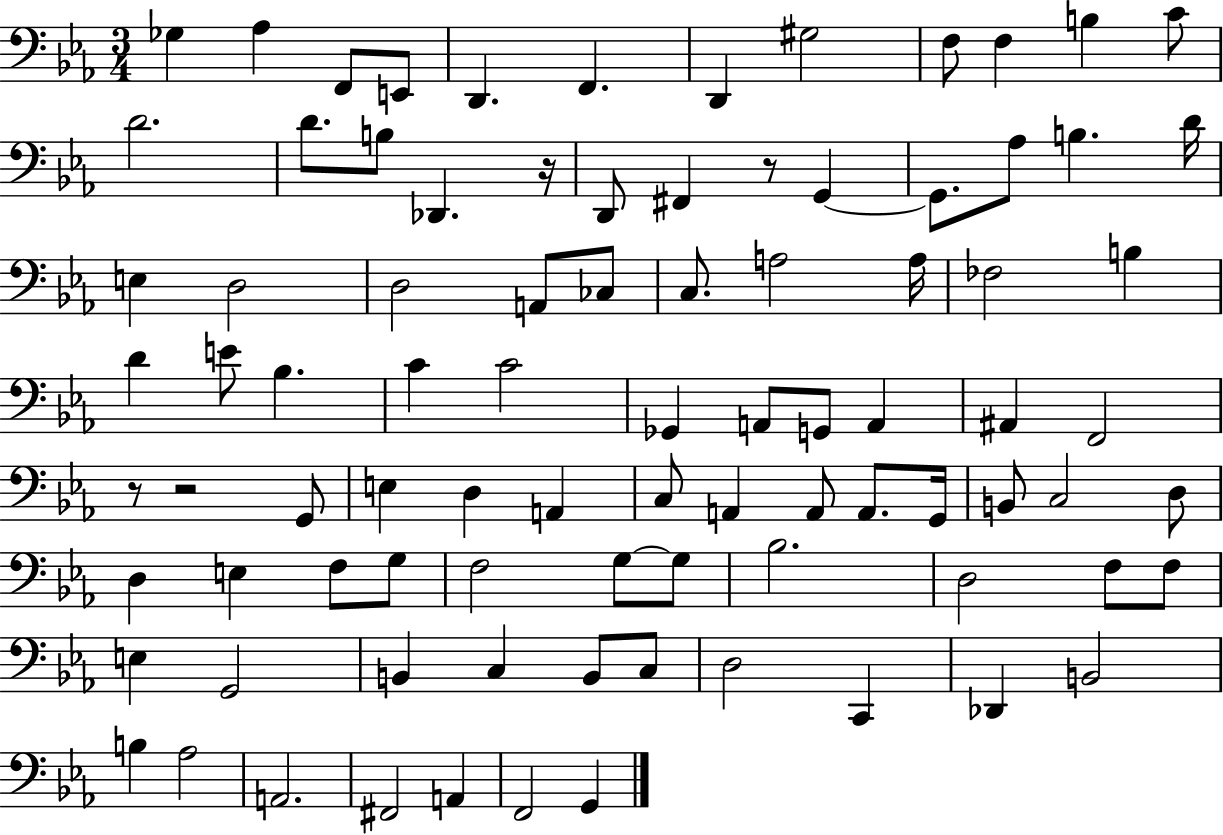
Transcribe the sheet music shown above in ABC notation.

X:1
T:
M:3/4
L:1/8
K:Eb clef=bass
_G,2 A,2 F,, =E,, | D,,3 F,,3 | D,,2 ^G,4 | F, F,2 =B,2 C |
D6 | D3/2 =B, _D,,3 z/2 | D,, ^F,,2 z G,,2- | G,,3/2 A, =B,3 D/2 |
=E,2 D,4 | D,4 =A,, _C, | C,3/2 =A,4 =A,/2 | _F,4 =B,2 |
D2 =E B,3 | C2 C4 | _G,,2 =A,, =G,, =A,,2 | ^A,,2 F,,4 |
z z4 G,, | =E,2 D,2 =A,,2 | C, =A,,2 =A,, =A,,3/2 G,,/2 | =B,, C,4 D, |
D,2 =E,2 F, G, | F,4 G,- G, | B,6 | D,4 F, F, |
=E,2 G,,4 | =B,,2 C,2 =B,, C, | D,4 C,,2 | _D,,2 =B,,4 |
=B,2 A,4 | =A,,6 | ^F,,4 =A,,2 | F,,4 G,,2 |]